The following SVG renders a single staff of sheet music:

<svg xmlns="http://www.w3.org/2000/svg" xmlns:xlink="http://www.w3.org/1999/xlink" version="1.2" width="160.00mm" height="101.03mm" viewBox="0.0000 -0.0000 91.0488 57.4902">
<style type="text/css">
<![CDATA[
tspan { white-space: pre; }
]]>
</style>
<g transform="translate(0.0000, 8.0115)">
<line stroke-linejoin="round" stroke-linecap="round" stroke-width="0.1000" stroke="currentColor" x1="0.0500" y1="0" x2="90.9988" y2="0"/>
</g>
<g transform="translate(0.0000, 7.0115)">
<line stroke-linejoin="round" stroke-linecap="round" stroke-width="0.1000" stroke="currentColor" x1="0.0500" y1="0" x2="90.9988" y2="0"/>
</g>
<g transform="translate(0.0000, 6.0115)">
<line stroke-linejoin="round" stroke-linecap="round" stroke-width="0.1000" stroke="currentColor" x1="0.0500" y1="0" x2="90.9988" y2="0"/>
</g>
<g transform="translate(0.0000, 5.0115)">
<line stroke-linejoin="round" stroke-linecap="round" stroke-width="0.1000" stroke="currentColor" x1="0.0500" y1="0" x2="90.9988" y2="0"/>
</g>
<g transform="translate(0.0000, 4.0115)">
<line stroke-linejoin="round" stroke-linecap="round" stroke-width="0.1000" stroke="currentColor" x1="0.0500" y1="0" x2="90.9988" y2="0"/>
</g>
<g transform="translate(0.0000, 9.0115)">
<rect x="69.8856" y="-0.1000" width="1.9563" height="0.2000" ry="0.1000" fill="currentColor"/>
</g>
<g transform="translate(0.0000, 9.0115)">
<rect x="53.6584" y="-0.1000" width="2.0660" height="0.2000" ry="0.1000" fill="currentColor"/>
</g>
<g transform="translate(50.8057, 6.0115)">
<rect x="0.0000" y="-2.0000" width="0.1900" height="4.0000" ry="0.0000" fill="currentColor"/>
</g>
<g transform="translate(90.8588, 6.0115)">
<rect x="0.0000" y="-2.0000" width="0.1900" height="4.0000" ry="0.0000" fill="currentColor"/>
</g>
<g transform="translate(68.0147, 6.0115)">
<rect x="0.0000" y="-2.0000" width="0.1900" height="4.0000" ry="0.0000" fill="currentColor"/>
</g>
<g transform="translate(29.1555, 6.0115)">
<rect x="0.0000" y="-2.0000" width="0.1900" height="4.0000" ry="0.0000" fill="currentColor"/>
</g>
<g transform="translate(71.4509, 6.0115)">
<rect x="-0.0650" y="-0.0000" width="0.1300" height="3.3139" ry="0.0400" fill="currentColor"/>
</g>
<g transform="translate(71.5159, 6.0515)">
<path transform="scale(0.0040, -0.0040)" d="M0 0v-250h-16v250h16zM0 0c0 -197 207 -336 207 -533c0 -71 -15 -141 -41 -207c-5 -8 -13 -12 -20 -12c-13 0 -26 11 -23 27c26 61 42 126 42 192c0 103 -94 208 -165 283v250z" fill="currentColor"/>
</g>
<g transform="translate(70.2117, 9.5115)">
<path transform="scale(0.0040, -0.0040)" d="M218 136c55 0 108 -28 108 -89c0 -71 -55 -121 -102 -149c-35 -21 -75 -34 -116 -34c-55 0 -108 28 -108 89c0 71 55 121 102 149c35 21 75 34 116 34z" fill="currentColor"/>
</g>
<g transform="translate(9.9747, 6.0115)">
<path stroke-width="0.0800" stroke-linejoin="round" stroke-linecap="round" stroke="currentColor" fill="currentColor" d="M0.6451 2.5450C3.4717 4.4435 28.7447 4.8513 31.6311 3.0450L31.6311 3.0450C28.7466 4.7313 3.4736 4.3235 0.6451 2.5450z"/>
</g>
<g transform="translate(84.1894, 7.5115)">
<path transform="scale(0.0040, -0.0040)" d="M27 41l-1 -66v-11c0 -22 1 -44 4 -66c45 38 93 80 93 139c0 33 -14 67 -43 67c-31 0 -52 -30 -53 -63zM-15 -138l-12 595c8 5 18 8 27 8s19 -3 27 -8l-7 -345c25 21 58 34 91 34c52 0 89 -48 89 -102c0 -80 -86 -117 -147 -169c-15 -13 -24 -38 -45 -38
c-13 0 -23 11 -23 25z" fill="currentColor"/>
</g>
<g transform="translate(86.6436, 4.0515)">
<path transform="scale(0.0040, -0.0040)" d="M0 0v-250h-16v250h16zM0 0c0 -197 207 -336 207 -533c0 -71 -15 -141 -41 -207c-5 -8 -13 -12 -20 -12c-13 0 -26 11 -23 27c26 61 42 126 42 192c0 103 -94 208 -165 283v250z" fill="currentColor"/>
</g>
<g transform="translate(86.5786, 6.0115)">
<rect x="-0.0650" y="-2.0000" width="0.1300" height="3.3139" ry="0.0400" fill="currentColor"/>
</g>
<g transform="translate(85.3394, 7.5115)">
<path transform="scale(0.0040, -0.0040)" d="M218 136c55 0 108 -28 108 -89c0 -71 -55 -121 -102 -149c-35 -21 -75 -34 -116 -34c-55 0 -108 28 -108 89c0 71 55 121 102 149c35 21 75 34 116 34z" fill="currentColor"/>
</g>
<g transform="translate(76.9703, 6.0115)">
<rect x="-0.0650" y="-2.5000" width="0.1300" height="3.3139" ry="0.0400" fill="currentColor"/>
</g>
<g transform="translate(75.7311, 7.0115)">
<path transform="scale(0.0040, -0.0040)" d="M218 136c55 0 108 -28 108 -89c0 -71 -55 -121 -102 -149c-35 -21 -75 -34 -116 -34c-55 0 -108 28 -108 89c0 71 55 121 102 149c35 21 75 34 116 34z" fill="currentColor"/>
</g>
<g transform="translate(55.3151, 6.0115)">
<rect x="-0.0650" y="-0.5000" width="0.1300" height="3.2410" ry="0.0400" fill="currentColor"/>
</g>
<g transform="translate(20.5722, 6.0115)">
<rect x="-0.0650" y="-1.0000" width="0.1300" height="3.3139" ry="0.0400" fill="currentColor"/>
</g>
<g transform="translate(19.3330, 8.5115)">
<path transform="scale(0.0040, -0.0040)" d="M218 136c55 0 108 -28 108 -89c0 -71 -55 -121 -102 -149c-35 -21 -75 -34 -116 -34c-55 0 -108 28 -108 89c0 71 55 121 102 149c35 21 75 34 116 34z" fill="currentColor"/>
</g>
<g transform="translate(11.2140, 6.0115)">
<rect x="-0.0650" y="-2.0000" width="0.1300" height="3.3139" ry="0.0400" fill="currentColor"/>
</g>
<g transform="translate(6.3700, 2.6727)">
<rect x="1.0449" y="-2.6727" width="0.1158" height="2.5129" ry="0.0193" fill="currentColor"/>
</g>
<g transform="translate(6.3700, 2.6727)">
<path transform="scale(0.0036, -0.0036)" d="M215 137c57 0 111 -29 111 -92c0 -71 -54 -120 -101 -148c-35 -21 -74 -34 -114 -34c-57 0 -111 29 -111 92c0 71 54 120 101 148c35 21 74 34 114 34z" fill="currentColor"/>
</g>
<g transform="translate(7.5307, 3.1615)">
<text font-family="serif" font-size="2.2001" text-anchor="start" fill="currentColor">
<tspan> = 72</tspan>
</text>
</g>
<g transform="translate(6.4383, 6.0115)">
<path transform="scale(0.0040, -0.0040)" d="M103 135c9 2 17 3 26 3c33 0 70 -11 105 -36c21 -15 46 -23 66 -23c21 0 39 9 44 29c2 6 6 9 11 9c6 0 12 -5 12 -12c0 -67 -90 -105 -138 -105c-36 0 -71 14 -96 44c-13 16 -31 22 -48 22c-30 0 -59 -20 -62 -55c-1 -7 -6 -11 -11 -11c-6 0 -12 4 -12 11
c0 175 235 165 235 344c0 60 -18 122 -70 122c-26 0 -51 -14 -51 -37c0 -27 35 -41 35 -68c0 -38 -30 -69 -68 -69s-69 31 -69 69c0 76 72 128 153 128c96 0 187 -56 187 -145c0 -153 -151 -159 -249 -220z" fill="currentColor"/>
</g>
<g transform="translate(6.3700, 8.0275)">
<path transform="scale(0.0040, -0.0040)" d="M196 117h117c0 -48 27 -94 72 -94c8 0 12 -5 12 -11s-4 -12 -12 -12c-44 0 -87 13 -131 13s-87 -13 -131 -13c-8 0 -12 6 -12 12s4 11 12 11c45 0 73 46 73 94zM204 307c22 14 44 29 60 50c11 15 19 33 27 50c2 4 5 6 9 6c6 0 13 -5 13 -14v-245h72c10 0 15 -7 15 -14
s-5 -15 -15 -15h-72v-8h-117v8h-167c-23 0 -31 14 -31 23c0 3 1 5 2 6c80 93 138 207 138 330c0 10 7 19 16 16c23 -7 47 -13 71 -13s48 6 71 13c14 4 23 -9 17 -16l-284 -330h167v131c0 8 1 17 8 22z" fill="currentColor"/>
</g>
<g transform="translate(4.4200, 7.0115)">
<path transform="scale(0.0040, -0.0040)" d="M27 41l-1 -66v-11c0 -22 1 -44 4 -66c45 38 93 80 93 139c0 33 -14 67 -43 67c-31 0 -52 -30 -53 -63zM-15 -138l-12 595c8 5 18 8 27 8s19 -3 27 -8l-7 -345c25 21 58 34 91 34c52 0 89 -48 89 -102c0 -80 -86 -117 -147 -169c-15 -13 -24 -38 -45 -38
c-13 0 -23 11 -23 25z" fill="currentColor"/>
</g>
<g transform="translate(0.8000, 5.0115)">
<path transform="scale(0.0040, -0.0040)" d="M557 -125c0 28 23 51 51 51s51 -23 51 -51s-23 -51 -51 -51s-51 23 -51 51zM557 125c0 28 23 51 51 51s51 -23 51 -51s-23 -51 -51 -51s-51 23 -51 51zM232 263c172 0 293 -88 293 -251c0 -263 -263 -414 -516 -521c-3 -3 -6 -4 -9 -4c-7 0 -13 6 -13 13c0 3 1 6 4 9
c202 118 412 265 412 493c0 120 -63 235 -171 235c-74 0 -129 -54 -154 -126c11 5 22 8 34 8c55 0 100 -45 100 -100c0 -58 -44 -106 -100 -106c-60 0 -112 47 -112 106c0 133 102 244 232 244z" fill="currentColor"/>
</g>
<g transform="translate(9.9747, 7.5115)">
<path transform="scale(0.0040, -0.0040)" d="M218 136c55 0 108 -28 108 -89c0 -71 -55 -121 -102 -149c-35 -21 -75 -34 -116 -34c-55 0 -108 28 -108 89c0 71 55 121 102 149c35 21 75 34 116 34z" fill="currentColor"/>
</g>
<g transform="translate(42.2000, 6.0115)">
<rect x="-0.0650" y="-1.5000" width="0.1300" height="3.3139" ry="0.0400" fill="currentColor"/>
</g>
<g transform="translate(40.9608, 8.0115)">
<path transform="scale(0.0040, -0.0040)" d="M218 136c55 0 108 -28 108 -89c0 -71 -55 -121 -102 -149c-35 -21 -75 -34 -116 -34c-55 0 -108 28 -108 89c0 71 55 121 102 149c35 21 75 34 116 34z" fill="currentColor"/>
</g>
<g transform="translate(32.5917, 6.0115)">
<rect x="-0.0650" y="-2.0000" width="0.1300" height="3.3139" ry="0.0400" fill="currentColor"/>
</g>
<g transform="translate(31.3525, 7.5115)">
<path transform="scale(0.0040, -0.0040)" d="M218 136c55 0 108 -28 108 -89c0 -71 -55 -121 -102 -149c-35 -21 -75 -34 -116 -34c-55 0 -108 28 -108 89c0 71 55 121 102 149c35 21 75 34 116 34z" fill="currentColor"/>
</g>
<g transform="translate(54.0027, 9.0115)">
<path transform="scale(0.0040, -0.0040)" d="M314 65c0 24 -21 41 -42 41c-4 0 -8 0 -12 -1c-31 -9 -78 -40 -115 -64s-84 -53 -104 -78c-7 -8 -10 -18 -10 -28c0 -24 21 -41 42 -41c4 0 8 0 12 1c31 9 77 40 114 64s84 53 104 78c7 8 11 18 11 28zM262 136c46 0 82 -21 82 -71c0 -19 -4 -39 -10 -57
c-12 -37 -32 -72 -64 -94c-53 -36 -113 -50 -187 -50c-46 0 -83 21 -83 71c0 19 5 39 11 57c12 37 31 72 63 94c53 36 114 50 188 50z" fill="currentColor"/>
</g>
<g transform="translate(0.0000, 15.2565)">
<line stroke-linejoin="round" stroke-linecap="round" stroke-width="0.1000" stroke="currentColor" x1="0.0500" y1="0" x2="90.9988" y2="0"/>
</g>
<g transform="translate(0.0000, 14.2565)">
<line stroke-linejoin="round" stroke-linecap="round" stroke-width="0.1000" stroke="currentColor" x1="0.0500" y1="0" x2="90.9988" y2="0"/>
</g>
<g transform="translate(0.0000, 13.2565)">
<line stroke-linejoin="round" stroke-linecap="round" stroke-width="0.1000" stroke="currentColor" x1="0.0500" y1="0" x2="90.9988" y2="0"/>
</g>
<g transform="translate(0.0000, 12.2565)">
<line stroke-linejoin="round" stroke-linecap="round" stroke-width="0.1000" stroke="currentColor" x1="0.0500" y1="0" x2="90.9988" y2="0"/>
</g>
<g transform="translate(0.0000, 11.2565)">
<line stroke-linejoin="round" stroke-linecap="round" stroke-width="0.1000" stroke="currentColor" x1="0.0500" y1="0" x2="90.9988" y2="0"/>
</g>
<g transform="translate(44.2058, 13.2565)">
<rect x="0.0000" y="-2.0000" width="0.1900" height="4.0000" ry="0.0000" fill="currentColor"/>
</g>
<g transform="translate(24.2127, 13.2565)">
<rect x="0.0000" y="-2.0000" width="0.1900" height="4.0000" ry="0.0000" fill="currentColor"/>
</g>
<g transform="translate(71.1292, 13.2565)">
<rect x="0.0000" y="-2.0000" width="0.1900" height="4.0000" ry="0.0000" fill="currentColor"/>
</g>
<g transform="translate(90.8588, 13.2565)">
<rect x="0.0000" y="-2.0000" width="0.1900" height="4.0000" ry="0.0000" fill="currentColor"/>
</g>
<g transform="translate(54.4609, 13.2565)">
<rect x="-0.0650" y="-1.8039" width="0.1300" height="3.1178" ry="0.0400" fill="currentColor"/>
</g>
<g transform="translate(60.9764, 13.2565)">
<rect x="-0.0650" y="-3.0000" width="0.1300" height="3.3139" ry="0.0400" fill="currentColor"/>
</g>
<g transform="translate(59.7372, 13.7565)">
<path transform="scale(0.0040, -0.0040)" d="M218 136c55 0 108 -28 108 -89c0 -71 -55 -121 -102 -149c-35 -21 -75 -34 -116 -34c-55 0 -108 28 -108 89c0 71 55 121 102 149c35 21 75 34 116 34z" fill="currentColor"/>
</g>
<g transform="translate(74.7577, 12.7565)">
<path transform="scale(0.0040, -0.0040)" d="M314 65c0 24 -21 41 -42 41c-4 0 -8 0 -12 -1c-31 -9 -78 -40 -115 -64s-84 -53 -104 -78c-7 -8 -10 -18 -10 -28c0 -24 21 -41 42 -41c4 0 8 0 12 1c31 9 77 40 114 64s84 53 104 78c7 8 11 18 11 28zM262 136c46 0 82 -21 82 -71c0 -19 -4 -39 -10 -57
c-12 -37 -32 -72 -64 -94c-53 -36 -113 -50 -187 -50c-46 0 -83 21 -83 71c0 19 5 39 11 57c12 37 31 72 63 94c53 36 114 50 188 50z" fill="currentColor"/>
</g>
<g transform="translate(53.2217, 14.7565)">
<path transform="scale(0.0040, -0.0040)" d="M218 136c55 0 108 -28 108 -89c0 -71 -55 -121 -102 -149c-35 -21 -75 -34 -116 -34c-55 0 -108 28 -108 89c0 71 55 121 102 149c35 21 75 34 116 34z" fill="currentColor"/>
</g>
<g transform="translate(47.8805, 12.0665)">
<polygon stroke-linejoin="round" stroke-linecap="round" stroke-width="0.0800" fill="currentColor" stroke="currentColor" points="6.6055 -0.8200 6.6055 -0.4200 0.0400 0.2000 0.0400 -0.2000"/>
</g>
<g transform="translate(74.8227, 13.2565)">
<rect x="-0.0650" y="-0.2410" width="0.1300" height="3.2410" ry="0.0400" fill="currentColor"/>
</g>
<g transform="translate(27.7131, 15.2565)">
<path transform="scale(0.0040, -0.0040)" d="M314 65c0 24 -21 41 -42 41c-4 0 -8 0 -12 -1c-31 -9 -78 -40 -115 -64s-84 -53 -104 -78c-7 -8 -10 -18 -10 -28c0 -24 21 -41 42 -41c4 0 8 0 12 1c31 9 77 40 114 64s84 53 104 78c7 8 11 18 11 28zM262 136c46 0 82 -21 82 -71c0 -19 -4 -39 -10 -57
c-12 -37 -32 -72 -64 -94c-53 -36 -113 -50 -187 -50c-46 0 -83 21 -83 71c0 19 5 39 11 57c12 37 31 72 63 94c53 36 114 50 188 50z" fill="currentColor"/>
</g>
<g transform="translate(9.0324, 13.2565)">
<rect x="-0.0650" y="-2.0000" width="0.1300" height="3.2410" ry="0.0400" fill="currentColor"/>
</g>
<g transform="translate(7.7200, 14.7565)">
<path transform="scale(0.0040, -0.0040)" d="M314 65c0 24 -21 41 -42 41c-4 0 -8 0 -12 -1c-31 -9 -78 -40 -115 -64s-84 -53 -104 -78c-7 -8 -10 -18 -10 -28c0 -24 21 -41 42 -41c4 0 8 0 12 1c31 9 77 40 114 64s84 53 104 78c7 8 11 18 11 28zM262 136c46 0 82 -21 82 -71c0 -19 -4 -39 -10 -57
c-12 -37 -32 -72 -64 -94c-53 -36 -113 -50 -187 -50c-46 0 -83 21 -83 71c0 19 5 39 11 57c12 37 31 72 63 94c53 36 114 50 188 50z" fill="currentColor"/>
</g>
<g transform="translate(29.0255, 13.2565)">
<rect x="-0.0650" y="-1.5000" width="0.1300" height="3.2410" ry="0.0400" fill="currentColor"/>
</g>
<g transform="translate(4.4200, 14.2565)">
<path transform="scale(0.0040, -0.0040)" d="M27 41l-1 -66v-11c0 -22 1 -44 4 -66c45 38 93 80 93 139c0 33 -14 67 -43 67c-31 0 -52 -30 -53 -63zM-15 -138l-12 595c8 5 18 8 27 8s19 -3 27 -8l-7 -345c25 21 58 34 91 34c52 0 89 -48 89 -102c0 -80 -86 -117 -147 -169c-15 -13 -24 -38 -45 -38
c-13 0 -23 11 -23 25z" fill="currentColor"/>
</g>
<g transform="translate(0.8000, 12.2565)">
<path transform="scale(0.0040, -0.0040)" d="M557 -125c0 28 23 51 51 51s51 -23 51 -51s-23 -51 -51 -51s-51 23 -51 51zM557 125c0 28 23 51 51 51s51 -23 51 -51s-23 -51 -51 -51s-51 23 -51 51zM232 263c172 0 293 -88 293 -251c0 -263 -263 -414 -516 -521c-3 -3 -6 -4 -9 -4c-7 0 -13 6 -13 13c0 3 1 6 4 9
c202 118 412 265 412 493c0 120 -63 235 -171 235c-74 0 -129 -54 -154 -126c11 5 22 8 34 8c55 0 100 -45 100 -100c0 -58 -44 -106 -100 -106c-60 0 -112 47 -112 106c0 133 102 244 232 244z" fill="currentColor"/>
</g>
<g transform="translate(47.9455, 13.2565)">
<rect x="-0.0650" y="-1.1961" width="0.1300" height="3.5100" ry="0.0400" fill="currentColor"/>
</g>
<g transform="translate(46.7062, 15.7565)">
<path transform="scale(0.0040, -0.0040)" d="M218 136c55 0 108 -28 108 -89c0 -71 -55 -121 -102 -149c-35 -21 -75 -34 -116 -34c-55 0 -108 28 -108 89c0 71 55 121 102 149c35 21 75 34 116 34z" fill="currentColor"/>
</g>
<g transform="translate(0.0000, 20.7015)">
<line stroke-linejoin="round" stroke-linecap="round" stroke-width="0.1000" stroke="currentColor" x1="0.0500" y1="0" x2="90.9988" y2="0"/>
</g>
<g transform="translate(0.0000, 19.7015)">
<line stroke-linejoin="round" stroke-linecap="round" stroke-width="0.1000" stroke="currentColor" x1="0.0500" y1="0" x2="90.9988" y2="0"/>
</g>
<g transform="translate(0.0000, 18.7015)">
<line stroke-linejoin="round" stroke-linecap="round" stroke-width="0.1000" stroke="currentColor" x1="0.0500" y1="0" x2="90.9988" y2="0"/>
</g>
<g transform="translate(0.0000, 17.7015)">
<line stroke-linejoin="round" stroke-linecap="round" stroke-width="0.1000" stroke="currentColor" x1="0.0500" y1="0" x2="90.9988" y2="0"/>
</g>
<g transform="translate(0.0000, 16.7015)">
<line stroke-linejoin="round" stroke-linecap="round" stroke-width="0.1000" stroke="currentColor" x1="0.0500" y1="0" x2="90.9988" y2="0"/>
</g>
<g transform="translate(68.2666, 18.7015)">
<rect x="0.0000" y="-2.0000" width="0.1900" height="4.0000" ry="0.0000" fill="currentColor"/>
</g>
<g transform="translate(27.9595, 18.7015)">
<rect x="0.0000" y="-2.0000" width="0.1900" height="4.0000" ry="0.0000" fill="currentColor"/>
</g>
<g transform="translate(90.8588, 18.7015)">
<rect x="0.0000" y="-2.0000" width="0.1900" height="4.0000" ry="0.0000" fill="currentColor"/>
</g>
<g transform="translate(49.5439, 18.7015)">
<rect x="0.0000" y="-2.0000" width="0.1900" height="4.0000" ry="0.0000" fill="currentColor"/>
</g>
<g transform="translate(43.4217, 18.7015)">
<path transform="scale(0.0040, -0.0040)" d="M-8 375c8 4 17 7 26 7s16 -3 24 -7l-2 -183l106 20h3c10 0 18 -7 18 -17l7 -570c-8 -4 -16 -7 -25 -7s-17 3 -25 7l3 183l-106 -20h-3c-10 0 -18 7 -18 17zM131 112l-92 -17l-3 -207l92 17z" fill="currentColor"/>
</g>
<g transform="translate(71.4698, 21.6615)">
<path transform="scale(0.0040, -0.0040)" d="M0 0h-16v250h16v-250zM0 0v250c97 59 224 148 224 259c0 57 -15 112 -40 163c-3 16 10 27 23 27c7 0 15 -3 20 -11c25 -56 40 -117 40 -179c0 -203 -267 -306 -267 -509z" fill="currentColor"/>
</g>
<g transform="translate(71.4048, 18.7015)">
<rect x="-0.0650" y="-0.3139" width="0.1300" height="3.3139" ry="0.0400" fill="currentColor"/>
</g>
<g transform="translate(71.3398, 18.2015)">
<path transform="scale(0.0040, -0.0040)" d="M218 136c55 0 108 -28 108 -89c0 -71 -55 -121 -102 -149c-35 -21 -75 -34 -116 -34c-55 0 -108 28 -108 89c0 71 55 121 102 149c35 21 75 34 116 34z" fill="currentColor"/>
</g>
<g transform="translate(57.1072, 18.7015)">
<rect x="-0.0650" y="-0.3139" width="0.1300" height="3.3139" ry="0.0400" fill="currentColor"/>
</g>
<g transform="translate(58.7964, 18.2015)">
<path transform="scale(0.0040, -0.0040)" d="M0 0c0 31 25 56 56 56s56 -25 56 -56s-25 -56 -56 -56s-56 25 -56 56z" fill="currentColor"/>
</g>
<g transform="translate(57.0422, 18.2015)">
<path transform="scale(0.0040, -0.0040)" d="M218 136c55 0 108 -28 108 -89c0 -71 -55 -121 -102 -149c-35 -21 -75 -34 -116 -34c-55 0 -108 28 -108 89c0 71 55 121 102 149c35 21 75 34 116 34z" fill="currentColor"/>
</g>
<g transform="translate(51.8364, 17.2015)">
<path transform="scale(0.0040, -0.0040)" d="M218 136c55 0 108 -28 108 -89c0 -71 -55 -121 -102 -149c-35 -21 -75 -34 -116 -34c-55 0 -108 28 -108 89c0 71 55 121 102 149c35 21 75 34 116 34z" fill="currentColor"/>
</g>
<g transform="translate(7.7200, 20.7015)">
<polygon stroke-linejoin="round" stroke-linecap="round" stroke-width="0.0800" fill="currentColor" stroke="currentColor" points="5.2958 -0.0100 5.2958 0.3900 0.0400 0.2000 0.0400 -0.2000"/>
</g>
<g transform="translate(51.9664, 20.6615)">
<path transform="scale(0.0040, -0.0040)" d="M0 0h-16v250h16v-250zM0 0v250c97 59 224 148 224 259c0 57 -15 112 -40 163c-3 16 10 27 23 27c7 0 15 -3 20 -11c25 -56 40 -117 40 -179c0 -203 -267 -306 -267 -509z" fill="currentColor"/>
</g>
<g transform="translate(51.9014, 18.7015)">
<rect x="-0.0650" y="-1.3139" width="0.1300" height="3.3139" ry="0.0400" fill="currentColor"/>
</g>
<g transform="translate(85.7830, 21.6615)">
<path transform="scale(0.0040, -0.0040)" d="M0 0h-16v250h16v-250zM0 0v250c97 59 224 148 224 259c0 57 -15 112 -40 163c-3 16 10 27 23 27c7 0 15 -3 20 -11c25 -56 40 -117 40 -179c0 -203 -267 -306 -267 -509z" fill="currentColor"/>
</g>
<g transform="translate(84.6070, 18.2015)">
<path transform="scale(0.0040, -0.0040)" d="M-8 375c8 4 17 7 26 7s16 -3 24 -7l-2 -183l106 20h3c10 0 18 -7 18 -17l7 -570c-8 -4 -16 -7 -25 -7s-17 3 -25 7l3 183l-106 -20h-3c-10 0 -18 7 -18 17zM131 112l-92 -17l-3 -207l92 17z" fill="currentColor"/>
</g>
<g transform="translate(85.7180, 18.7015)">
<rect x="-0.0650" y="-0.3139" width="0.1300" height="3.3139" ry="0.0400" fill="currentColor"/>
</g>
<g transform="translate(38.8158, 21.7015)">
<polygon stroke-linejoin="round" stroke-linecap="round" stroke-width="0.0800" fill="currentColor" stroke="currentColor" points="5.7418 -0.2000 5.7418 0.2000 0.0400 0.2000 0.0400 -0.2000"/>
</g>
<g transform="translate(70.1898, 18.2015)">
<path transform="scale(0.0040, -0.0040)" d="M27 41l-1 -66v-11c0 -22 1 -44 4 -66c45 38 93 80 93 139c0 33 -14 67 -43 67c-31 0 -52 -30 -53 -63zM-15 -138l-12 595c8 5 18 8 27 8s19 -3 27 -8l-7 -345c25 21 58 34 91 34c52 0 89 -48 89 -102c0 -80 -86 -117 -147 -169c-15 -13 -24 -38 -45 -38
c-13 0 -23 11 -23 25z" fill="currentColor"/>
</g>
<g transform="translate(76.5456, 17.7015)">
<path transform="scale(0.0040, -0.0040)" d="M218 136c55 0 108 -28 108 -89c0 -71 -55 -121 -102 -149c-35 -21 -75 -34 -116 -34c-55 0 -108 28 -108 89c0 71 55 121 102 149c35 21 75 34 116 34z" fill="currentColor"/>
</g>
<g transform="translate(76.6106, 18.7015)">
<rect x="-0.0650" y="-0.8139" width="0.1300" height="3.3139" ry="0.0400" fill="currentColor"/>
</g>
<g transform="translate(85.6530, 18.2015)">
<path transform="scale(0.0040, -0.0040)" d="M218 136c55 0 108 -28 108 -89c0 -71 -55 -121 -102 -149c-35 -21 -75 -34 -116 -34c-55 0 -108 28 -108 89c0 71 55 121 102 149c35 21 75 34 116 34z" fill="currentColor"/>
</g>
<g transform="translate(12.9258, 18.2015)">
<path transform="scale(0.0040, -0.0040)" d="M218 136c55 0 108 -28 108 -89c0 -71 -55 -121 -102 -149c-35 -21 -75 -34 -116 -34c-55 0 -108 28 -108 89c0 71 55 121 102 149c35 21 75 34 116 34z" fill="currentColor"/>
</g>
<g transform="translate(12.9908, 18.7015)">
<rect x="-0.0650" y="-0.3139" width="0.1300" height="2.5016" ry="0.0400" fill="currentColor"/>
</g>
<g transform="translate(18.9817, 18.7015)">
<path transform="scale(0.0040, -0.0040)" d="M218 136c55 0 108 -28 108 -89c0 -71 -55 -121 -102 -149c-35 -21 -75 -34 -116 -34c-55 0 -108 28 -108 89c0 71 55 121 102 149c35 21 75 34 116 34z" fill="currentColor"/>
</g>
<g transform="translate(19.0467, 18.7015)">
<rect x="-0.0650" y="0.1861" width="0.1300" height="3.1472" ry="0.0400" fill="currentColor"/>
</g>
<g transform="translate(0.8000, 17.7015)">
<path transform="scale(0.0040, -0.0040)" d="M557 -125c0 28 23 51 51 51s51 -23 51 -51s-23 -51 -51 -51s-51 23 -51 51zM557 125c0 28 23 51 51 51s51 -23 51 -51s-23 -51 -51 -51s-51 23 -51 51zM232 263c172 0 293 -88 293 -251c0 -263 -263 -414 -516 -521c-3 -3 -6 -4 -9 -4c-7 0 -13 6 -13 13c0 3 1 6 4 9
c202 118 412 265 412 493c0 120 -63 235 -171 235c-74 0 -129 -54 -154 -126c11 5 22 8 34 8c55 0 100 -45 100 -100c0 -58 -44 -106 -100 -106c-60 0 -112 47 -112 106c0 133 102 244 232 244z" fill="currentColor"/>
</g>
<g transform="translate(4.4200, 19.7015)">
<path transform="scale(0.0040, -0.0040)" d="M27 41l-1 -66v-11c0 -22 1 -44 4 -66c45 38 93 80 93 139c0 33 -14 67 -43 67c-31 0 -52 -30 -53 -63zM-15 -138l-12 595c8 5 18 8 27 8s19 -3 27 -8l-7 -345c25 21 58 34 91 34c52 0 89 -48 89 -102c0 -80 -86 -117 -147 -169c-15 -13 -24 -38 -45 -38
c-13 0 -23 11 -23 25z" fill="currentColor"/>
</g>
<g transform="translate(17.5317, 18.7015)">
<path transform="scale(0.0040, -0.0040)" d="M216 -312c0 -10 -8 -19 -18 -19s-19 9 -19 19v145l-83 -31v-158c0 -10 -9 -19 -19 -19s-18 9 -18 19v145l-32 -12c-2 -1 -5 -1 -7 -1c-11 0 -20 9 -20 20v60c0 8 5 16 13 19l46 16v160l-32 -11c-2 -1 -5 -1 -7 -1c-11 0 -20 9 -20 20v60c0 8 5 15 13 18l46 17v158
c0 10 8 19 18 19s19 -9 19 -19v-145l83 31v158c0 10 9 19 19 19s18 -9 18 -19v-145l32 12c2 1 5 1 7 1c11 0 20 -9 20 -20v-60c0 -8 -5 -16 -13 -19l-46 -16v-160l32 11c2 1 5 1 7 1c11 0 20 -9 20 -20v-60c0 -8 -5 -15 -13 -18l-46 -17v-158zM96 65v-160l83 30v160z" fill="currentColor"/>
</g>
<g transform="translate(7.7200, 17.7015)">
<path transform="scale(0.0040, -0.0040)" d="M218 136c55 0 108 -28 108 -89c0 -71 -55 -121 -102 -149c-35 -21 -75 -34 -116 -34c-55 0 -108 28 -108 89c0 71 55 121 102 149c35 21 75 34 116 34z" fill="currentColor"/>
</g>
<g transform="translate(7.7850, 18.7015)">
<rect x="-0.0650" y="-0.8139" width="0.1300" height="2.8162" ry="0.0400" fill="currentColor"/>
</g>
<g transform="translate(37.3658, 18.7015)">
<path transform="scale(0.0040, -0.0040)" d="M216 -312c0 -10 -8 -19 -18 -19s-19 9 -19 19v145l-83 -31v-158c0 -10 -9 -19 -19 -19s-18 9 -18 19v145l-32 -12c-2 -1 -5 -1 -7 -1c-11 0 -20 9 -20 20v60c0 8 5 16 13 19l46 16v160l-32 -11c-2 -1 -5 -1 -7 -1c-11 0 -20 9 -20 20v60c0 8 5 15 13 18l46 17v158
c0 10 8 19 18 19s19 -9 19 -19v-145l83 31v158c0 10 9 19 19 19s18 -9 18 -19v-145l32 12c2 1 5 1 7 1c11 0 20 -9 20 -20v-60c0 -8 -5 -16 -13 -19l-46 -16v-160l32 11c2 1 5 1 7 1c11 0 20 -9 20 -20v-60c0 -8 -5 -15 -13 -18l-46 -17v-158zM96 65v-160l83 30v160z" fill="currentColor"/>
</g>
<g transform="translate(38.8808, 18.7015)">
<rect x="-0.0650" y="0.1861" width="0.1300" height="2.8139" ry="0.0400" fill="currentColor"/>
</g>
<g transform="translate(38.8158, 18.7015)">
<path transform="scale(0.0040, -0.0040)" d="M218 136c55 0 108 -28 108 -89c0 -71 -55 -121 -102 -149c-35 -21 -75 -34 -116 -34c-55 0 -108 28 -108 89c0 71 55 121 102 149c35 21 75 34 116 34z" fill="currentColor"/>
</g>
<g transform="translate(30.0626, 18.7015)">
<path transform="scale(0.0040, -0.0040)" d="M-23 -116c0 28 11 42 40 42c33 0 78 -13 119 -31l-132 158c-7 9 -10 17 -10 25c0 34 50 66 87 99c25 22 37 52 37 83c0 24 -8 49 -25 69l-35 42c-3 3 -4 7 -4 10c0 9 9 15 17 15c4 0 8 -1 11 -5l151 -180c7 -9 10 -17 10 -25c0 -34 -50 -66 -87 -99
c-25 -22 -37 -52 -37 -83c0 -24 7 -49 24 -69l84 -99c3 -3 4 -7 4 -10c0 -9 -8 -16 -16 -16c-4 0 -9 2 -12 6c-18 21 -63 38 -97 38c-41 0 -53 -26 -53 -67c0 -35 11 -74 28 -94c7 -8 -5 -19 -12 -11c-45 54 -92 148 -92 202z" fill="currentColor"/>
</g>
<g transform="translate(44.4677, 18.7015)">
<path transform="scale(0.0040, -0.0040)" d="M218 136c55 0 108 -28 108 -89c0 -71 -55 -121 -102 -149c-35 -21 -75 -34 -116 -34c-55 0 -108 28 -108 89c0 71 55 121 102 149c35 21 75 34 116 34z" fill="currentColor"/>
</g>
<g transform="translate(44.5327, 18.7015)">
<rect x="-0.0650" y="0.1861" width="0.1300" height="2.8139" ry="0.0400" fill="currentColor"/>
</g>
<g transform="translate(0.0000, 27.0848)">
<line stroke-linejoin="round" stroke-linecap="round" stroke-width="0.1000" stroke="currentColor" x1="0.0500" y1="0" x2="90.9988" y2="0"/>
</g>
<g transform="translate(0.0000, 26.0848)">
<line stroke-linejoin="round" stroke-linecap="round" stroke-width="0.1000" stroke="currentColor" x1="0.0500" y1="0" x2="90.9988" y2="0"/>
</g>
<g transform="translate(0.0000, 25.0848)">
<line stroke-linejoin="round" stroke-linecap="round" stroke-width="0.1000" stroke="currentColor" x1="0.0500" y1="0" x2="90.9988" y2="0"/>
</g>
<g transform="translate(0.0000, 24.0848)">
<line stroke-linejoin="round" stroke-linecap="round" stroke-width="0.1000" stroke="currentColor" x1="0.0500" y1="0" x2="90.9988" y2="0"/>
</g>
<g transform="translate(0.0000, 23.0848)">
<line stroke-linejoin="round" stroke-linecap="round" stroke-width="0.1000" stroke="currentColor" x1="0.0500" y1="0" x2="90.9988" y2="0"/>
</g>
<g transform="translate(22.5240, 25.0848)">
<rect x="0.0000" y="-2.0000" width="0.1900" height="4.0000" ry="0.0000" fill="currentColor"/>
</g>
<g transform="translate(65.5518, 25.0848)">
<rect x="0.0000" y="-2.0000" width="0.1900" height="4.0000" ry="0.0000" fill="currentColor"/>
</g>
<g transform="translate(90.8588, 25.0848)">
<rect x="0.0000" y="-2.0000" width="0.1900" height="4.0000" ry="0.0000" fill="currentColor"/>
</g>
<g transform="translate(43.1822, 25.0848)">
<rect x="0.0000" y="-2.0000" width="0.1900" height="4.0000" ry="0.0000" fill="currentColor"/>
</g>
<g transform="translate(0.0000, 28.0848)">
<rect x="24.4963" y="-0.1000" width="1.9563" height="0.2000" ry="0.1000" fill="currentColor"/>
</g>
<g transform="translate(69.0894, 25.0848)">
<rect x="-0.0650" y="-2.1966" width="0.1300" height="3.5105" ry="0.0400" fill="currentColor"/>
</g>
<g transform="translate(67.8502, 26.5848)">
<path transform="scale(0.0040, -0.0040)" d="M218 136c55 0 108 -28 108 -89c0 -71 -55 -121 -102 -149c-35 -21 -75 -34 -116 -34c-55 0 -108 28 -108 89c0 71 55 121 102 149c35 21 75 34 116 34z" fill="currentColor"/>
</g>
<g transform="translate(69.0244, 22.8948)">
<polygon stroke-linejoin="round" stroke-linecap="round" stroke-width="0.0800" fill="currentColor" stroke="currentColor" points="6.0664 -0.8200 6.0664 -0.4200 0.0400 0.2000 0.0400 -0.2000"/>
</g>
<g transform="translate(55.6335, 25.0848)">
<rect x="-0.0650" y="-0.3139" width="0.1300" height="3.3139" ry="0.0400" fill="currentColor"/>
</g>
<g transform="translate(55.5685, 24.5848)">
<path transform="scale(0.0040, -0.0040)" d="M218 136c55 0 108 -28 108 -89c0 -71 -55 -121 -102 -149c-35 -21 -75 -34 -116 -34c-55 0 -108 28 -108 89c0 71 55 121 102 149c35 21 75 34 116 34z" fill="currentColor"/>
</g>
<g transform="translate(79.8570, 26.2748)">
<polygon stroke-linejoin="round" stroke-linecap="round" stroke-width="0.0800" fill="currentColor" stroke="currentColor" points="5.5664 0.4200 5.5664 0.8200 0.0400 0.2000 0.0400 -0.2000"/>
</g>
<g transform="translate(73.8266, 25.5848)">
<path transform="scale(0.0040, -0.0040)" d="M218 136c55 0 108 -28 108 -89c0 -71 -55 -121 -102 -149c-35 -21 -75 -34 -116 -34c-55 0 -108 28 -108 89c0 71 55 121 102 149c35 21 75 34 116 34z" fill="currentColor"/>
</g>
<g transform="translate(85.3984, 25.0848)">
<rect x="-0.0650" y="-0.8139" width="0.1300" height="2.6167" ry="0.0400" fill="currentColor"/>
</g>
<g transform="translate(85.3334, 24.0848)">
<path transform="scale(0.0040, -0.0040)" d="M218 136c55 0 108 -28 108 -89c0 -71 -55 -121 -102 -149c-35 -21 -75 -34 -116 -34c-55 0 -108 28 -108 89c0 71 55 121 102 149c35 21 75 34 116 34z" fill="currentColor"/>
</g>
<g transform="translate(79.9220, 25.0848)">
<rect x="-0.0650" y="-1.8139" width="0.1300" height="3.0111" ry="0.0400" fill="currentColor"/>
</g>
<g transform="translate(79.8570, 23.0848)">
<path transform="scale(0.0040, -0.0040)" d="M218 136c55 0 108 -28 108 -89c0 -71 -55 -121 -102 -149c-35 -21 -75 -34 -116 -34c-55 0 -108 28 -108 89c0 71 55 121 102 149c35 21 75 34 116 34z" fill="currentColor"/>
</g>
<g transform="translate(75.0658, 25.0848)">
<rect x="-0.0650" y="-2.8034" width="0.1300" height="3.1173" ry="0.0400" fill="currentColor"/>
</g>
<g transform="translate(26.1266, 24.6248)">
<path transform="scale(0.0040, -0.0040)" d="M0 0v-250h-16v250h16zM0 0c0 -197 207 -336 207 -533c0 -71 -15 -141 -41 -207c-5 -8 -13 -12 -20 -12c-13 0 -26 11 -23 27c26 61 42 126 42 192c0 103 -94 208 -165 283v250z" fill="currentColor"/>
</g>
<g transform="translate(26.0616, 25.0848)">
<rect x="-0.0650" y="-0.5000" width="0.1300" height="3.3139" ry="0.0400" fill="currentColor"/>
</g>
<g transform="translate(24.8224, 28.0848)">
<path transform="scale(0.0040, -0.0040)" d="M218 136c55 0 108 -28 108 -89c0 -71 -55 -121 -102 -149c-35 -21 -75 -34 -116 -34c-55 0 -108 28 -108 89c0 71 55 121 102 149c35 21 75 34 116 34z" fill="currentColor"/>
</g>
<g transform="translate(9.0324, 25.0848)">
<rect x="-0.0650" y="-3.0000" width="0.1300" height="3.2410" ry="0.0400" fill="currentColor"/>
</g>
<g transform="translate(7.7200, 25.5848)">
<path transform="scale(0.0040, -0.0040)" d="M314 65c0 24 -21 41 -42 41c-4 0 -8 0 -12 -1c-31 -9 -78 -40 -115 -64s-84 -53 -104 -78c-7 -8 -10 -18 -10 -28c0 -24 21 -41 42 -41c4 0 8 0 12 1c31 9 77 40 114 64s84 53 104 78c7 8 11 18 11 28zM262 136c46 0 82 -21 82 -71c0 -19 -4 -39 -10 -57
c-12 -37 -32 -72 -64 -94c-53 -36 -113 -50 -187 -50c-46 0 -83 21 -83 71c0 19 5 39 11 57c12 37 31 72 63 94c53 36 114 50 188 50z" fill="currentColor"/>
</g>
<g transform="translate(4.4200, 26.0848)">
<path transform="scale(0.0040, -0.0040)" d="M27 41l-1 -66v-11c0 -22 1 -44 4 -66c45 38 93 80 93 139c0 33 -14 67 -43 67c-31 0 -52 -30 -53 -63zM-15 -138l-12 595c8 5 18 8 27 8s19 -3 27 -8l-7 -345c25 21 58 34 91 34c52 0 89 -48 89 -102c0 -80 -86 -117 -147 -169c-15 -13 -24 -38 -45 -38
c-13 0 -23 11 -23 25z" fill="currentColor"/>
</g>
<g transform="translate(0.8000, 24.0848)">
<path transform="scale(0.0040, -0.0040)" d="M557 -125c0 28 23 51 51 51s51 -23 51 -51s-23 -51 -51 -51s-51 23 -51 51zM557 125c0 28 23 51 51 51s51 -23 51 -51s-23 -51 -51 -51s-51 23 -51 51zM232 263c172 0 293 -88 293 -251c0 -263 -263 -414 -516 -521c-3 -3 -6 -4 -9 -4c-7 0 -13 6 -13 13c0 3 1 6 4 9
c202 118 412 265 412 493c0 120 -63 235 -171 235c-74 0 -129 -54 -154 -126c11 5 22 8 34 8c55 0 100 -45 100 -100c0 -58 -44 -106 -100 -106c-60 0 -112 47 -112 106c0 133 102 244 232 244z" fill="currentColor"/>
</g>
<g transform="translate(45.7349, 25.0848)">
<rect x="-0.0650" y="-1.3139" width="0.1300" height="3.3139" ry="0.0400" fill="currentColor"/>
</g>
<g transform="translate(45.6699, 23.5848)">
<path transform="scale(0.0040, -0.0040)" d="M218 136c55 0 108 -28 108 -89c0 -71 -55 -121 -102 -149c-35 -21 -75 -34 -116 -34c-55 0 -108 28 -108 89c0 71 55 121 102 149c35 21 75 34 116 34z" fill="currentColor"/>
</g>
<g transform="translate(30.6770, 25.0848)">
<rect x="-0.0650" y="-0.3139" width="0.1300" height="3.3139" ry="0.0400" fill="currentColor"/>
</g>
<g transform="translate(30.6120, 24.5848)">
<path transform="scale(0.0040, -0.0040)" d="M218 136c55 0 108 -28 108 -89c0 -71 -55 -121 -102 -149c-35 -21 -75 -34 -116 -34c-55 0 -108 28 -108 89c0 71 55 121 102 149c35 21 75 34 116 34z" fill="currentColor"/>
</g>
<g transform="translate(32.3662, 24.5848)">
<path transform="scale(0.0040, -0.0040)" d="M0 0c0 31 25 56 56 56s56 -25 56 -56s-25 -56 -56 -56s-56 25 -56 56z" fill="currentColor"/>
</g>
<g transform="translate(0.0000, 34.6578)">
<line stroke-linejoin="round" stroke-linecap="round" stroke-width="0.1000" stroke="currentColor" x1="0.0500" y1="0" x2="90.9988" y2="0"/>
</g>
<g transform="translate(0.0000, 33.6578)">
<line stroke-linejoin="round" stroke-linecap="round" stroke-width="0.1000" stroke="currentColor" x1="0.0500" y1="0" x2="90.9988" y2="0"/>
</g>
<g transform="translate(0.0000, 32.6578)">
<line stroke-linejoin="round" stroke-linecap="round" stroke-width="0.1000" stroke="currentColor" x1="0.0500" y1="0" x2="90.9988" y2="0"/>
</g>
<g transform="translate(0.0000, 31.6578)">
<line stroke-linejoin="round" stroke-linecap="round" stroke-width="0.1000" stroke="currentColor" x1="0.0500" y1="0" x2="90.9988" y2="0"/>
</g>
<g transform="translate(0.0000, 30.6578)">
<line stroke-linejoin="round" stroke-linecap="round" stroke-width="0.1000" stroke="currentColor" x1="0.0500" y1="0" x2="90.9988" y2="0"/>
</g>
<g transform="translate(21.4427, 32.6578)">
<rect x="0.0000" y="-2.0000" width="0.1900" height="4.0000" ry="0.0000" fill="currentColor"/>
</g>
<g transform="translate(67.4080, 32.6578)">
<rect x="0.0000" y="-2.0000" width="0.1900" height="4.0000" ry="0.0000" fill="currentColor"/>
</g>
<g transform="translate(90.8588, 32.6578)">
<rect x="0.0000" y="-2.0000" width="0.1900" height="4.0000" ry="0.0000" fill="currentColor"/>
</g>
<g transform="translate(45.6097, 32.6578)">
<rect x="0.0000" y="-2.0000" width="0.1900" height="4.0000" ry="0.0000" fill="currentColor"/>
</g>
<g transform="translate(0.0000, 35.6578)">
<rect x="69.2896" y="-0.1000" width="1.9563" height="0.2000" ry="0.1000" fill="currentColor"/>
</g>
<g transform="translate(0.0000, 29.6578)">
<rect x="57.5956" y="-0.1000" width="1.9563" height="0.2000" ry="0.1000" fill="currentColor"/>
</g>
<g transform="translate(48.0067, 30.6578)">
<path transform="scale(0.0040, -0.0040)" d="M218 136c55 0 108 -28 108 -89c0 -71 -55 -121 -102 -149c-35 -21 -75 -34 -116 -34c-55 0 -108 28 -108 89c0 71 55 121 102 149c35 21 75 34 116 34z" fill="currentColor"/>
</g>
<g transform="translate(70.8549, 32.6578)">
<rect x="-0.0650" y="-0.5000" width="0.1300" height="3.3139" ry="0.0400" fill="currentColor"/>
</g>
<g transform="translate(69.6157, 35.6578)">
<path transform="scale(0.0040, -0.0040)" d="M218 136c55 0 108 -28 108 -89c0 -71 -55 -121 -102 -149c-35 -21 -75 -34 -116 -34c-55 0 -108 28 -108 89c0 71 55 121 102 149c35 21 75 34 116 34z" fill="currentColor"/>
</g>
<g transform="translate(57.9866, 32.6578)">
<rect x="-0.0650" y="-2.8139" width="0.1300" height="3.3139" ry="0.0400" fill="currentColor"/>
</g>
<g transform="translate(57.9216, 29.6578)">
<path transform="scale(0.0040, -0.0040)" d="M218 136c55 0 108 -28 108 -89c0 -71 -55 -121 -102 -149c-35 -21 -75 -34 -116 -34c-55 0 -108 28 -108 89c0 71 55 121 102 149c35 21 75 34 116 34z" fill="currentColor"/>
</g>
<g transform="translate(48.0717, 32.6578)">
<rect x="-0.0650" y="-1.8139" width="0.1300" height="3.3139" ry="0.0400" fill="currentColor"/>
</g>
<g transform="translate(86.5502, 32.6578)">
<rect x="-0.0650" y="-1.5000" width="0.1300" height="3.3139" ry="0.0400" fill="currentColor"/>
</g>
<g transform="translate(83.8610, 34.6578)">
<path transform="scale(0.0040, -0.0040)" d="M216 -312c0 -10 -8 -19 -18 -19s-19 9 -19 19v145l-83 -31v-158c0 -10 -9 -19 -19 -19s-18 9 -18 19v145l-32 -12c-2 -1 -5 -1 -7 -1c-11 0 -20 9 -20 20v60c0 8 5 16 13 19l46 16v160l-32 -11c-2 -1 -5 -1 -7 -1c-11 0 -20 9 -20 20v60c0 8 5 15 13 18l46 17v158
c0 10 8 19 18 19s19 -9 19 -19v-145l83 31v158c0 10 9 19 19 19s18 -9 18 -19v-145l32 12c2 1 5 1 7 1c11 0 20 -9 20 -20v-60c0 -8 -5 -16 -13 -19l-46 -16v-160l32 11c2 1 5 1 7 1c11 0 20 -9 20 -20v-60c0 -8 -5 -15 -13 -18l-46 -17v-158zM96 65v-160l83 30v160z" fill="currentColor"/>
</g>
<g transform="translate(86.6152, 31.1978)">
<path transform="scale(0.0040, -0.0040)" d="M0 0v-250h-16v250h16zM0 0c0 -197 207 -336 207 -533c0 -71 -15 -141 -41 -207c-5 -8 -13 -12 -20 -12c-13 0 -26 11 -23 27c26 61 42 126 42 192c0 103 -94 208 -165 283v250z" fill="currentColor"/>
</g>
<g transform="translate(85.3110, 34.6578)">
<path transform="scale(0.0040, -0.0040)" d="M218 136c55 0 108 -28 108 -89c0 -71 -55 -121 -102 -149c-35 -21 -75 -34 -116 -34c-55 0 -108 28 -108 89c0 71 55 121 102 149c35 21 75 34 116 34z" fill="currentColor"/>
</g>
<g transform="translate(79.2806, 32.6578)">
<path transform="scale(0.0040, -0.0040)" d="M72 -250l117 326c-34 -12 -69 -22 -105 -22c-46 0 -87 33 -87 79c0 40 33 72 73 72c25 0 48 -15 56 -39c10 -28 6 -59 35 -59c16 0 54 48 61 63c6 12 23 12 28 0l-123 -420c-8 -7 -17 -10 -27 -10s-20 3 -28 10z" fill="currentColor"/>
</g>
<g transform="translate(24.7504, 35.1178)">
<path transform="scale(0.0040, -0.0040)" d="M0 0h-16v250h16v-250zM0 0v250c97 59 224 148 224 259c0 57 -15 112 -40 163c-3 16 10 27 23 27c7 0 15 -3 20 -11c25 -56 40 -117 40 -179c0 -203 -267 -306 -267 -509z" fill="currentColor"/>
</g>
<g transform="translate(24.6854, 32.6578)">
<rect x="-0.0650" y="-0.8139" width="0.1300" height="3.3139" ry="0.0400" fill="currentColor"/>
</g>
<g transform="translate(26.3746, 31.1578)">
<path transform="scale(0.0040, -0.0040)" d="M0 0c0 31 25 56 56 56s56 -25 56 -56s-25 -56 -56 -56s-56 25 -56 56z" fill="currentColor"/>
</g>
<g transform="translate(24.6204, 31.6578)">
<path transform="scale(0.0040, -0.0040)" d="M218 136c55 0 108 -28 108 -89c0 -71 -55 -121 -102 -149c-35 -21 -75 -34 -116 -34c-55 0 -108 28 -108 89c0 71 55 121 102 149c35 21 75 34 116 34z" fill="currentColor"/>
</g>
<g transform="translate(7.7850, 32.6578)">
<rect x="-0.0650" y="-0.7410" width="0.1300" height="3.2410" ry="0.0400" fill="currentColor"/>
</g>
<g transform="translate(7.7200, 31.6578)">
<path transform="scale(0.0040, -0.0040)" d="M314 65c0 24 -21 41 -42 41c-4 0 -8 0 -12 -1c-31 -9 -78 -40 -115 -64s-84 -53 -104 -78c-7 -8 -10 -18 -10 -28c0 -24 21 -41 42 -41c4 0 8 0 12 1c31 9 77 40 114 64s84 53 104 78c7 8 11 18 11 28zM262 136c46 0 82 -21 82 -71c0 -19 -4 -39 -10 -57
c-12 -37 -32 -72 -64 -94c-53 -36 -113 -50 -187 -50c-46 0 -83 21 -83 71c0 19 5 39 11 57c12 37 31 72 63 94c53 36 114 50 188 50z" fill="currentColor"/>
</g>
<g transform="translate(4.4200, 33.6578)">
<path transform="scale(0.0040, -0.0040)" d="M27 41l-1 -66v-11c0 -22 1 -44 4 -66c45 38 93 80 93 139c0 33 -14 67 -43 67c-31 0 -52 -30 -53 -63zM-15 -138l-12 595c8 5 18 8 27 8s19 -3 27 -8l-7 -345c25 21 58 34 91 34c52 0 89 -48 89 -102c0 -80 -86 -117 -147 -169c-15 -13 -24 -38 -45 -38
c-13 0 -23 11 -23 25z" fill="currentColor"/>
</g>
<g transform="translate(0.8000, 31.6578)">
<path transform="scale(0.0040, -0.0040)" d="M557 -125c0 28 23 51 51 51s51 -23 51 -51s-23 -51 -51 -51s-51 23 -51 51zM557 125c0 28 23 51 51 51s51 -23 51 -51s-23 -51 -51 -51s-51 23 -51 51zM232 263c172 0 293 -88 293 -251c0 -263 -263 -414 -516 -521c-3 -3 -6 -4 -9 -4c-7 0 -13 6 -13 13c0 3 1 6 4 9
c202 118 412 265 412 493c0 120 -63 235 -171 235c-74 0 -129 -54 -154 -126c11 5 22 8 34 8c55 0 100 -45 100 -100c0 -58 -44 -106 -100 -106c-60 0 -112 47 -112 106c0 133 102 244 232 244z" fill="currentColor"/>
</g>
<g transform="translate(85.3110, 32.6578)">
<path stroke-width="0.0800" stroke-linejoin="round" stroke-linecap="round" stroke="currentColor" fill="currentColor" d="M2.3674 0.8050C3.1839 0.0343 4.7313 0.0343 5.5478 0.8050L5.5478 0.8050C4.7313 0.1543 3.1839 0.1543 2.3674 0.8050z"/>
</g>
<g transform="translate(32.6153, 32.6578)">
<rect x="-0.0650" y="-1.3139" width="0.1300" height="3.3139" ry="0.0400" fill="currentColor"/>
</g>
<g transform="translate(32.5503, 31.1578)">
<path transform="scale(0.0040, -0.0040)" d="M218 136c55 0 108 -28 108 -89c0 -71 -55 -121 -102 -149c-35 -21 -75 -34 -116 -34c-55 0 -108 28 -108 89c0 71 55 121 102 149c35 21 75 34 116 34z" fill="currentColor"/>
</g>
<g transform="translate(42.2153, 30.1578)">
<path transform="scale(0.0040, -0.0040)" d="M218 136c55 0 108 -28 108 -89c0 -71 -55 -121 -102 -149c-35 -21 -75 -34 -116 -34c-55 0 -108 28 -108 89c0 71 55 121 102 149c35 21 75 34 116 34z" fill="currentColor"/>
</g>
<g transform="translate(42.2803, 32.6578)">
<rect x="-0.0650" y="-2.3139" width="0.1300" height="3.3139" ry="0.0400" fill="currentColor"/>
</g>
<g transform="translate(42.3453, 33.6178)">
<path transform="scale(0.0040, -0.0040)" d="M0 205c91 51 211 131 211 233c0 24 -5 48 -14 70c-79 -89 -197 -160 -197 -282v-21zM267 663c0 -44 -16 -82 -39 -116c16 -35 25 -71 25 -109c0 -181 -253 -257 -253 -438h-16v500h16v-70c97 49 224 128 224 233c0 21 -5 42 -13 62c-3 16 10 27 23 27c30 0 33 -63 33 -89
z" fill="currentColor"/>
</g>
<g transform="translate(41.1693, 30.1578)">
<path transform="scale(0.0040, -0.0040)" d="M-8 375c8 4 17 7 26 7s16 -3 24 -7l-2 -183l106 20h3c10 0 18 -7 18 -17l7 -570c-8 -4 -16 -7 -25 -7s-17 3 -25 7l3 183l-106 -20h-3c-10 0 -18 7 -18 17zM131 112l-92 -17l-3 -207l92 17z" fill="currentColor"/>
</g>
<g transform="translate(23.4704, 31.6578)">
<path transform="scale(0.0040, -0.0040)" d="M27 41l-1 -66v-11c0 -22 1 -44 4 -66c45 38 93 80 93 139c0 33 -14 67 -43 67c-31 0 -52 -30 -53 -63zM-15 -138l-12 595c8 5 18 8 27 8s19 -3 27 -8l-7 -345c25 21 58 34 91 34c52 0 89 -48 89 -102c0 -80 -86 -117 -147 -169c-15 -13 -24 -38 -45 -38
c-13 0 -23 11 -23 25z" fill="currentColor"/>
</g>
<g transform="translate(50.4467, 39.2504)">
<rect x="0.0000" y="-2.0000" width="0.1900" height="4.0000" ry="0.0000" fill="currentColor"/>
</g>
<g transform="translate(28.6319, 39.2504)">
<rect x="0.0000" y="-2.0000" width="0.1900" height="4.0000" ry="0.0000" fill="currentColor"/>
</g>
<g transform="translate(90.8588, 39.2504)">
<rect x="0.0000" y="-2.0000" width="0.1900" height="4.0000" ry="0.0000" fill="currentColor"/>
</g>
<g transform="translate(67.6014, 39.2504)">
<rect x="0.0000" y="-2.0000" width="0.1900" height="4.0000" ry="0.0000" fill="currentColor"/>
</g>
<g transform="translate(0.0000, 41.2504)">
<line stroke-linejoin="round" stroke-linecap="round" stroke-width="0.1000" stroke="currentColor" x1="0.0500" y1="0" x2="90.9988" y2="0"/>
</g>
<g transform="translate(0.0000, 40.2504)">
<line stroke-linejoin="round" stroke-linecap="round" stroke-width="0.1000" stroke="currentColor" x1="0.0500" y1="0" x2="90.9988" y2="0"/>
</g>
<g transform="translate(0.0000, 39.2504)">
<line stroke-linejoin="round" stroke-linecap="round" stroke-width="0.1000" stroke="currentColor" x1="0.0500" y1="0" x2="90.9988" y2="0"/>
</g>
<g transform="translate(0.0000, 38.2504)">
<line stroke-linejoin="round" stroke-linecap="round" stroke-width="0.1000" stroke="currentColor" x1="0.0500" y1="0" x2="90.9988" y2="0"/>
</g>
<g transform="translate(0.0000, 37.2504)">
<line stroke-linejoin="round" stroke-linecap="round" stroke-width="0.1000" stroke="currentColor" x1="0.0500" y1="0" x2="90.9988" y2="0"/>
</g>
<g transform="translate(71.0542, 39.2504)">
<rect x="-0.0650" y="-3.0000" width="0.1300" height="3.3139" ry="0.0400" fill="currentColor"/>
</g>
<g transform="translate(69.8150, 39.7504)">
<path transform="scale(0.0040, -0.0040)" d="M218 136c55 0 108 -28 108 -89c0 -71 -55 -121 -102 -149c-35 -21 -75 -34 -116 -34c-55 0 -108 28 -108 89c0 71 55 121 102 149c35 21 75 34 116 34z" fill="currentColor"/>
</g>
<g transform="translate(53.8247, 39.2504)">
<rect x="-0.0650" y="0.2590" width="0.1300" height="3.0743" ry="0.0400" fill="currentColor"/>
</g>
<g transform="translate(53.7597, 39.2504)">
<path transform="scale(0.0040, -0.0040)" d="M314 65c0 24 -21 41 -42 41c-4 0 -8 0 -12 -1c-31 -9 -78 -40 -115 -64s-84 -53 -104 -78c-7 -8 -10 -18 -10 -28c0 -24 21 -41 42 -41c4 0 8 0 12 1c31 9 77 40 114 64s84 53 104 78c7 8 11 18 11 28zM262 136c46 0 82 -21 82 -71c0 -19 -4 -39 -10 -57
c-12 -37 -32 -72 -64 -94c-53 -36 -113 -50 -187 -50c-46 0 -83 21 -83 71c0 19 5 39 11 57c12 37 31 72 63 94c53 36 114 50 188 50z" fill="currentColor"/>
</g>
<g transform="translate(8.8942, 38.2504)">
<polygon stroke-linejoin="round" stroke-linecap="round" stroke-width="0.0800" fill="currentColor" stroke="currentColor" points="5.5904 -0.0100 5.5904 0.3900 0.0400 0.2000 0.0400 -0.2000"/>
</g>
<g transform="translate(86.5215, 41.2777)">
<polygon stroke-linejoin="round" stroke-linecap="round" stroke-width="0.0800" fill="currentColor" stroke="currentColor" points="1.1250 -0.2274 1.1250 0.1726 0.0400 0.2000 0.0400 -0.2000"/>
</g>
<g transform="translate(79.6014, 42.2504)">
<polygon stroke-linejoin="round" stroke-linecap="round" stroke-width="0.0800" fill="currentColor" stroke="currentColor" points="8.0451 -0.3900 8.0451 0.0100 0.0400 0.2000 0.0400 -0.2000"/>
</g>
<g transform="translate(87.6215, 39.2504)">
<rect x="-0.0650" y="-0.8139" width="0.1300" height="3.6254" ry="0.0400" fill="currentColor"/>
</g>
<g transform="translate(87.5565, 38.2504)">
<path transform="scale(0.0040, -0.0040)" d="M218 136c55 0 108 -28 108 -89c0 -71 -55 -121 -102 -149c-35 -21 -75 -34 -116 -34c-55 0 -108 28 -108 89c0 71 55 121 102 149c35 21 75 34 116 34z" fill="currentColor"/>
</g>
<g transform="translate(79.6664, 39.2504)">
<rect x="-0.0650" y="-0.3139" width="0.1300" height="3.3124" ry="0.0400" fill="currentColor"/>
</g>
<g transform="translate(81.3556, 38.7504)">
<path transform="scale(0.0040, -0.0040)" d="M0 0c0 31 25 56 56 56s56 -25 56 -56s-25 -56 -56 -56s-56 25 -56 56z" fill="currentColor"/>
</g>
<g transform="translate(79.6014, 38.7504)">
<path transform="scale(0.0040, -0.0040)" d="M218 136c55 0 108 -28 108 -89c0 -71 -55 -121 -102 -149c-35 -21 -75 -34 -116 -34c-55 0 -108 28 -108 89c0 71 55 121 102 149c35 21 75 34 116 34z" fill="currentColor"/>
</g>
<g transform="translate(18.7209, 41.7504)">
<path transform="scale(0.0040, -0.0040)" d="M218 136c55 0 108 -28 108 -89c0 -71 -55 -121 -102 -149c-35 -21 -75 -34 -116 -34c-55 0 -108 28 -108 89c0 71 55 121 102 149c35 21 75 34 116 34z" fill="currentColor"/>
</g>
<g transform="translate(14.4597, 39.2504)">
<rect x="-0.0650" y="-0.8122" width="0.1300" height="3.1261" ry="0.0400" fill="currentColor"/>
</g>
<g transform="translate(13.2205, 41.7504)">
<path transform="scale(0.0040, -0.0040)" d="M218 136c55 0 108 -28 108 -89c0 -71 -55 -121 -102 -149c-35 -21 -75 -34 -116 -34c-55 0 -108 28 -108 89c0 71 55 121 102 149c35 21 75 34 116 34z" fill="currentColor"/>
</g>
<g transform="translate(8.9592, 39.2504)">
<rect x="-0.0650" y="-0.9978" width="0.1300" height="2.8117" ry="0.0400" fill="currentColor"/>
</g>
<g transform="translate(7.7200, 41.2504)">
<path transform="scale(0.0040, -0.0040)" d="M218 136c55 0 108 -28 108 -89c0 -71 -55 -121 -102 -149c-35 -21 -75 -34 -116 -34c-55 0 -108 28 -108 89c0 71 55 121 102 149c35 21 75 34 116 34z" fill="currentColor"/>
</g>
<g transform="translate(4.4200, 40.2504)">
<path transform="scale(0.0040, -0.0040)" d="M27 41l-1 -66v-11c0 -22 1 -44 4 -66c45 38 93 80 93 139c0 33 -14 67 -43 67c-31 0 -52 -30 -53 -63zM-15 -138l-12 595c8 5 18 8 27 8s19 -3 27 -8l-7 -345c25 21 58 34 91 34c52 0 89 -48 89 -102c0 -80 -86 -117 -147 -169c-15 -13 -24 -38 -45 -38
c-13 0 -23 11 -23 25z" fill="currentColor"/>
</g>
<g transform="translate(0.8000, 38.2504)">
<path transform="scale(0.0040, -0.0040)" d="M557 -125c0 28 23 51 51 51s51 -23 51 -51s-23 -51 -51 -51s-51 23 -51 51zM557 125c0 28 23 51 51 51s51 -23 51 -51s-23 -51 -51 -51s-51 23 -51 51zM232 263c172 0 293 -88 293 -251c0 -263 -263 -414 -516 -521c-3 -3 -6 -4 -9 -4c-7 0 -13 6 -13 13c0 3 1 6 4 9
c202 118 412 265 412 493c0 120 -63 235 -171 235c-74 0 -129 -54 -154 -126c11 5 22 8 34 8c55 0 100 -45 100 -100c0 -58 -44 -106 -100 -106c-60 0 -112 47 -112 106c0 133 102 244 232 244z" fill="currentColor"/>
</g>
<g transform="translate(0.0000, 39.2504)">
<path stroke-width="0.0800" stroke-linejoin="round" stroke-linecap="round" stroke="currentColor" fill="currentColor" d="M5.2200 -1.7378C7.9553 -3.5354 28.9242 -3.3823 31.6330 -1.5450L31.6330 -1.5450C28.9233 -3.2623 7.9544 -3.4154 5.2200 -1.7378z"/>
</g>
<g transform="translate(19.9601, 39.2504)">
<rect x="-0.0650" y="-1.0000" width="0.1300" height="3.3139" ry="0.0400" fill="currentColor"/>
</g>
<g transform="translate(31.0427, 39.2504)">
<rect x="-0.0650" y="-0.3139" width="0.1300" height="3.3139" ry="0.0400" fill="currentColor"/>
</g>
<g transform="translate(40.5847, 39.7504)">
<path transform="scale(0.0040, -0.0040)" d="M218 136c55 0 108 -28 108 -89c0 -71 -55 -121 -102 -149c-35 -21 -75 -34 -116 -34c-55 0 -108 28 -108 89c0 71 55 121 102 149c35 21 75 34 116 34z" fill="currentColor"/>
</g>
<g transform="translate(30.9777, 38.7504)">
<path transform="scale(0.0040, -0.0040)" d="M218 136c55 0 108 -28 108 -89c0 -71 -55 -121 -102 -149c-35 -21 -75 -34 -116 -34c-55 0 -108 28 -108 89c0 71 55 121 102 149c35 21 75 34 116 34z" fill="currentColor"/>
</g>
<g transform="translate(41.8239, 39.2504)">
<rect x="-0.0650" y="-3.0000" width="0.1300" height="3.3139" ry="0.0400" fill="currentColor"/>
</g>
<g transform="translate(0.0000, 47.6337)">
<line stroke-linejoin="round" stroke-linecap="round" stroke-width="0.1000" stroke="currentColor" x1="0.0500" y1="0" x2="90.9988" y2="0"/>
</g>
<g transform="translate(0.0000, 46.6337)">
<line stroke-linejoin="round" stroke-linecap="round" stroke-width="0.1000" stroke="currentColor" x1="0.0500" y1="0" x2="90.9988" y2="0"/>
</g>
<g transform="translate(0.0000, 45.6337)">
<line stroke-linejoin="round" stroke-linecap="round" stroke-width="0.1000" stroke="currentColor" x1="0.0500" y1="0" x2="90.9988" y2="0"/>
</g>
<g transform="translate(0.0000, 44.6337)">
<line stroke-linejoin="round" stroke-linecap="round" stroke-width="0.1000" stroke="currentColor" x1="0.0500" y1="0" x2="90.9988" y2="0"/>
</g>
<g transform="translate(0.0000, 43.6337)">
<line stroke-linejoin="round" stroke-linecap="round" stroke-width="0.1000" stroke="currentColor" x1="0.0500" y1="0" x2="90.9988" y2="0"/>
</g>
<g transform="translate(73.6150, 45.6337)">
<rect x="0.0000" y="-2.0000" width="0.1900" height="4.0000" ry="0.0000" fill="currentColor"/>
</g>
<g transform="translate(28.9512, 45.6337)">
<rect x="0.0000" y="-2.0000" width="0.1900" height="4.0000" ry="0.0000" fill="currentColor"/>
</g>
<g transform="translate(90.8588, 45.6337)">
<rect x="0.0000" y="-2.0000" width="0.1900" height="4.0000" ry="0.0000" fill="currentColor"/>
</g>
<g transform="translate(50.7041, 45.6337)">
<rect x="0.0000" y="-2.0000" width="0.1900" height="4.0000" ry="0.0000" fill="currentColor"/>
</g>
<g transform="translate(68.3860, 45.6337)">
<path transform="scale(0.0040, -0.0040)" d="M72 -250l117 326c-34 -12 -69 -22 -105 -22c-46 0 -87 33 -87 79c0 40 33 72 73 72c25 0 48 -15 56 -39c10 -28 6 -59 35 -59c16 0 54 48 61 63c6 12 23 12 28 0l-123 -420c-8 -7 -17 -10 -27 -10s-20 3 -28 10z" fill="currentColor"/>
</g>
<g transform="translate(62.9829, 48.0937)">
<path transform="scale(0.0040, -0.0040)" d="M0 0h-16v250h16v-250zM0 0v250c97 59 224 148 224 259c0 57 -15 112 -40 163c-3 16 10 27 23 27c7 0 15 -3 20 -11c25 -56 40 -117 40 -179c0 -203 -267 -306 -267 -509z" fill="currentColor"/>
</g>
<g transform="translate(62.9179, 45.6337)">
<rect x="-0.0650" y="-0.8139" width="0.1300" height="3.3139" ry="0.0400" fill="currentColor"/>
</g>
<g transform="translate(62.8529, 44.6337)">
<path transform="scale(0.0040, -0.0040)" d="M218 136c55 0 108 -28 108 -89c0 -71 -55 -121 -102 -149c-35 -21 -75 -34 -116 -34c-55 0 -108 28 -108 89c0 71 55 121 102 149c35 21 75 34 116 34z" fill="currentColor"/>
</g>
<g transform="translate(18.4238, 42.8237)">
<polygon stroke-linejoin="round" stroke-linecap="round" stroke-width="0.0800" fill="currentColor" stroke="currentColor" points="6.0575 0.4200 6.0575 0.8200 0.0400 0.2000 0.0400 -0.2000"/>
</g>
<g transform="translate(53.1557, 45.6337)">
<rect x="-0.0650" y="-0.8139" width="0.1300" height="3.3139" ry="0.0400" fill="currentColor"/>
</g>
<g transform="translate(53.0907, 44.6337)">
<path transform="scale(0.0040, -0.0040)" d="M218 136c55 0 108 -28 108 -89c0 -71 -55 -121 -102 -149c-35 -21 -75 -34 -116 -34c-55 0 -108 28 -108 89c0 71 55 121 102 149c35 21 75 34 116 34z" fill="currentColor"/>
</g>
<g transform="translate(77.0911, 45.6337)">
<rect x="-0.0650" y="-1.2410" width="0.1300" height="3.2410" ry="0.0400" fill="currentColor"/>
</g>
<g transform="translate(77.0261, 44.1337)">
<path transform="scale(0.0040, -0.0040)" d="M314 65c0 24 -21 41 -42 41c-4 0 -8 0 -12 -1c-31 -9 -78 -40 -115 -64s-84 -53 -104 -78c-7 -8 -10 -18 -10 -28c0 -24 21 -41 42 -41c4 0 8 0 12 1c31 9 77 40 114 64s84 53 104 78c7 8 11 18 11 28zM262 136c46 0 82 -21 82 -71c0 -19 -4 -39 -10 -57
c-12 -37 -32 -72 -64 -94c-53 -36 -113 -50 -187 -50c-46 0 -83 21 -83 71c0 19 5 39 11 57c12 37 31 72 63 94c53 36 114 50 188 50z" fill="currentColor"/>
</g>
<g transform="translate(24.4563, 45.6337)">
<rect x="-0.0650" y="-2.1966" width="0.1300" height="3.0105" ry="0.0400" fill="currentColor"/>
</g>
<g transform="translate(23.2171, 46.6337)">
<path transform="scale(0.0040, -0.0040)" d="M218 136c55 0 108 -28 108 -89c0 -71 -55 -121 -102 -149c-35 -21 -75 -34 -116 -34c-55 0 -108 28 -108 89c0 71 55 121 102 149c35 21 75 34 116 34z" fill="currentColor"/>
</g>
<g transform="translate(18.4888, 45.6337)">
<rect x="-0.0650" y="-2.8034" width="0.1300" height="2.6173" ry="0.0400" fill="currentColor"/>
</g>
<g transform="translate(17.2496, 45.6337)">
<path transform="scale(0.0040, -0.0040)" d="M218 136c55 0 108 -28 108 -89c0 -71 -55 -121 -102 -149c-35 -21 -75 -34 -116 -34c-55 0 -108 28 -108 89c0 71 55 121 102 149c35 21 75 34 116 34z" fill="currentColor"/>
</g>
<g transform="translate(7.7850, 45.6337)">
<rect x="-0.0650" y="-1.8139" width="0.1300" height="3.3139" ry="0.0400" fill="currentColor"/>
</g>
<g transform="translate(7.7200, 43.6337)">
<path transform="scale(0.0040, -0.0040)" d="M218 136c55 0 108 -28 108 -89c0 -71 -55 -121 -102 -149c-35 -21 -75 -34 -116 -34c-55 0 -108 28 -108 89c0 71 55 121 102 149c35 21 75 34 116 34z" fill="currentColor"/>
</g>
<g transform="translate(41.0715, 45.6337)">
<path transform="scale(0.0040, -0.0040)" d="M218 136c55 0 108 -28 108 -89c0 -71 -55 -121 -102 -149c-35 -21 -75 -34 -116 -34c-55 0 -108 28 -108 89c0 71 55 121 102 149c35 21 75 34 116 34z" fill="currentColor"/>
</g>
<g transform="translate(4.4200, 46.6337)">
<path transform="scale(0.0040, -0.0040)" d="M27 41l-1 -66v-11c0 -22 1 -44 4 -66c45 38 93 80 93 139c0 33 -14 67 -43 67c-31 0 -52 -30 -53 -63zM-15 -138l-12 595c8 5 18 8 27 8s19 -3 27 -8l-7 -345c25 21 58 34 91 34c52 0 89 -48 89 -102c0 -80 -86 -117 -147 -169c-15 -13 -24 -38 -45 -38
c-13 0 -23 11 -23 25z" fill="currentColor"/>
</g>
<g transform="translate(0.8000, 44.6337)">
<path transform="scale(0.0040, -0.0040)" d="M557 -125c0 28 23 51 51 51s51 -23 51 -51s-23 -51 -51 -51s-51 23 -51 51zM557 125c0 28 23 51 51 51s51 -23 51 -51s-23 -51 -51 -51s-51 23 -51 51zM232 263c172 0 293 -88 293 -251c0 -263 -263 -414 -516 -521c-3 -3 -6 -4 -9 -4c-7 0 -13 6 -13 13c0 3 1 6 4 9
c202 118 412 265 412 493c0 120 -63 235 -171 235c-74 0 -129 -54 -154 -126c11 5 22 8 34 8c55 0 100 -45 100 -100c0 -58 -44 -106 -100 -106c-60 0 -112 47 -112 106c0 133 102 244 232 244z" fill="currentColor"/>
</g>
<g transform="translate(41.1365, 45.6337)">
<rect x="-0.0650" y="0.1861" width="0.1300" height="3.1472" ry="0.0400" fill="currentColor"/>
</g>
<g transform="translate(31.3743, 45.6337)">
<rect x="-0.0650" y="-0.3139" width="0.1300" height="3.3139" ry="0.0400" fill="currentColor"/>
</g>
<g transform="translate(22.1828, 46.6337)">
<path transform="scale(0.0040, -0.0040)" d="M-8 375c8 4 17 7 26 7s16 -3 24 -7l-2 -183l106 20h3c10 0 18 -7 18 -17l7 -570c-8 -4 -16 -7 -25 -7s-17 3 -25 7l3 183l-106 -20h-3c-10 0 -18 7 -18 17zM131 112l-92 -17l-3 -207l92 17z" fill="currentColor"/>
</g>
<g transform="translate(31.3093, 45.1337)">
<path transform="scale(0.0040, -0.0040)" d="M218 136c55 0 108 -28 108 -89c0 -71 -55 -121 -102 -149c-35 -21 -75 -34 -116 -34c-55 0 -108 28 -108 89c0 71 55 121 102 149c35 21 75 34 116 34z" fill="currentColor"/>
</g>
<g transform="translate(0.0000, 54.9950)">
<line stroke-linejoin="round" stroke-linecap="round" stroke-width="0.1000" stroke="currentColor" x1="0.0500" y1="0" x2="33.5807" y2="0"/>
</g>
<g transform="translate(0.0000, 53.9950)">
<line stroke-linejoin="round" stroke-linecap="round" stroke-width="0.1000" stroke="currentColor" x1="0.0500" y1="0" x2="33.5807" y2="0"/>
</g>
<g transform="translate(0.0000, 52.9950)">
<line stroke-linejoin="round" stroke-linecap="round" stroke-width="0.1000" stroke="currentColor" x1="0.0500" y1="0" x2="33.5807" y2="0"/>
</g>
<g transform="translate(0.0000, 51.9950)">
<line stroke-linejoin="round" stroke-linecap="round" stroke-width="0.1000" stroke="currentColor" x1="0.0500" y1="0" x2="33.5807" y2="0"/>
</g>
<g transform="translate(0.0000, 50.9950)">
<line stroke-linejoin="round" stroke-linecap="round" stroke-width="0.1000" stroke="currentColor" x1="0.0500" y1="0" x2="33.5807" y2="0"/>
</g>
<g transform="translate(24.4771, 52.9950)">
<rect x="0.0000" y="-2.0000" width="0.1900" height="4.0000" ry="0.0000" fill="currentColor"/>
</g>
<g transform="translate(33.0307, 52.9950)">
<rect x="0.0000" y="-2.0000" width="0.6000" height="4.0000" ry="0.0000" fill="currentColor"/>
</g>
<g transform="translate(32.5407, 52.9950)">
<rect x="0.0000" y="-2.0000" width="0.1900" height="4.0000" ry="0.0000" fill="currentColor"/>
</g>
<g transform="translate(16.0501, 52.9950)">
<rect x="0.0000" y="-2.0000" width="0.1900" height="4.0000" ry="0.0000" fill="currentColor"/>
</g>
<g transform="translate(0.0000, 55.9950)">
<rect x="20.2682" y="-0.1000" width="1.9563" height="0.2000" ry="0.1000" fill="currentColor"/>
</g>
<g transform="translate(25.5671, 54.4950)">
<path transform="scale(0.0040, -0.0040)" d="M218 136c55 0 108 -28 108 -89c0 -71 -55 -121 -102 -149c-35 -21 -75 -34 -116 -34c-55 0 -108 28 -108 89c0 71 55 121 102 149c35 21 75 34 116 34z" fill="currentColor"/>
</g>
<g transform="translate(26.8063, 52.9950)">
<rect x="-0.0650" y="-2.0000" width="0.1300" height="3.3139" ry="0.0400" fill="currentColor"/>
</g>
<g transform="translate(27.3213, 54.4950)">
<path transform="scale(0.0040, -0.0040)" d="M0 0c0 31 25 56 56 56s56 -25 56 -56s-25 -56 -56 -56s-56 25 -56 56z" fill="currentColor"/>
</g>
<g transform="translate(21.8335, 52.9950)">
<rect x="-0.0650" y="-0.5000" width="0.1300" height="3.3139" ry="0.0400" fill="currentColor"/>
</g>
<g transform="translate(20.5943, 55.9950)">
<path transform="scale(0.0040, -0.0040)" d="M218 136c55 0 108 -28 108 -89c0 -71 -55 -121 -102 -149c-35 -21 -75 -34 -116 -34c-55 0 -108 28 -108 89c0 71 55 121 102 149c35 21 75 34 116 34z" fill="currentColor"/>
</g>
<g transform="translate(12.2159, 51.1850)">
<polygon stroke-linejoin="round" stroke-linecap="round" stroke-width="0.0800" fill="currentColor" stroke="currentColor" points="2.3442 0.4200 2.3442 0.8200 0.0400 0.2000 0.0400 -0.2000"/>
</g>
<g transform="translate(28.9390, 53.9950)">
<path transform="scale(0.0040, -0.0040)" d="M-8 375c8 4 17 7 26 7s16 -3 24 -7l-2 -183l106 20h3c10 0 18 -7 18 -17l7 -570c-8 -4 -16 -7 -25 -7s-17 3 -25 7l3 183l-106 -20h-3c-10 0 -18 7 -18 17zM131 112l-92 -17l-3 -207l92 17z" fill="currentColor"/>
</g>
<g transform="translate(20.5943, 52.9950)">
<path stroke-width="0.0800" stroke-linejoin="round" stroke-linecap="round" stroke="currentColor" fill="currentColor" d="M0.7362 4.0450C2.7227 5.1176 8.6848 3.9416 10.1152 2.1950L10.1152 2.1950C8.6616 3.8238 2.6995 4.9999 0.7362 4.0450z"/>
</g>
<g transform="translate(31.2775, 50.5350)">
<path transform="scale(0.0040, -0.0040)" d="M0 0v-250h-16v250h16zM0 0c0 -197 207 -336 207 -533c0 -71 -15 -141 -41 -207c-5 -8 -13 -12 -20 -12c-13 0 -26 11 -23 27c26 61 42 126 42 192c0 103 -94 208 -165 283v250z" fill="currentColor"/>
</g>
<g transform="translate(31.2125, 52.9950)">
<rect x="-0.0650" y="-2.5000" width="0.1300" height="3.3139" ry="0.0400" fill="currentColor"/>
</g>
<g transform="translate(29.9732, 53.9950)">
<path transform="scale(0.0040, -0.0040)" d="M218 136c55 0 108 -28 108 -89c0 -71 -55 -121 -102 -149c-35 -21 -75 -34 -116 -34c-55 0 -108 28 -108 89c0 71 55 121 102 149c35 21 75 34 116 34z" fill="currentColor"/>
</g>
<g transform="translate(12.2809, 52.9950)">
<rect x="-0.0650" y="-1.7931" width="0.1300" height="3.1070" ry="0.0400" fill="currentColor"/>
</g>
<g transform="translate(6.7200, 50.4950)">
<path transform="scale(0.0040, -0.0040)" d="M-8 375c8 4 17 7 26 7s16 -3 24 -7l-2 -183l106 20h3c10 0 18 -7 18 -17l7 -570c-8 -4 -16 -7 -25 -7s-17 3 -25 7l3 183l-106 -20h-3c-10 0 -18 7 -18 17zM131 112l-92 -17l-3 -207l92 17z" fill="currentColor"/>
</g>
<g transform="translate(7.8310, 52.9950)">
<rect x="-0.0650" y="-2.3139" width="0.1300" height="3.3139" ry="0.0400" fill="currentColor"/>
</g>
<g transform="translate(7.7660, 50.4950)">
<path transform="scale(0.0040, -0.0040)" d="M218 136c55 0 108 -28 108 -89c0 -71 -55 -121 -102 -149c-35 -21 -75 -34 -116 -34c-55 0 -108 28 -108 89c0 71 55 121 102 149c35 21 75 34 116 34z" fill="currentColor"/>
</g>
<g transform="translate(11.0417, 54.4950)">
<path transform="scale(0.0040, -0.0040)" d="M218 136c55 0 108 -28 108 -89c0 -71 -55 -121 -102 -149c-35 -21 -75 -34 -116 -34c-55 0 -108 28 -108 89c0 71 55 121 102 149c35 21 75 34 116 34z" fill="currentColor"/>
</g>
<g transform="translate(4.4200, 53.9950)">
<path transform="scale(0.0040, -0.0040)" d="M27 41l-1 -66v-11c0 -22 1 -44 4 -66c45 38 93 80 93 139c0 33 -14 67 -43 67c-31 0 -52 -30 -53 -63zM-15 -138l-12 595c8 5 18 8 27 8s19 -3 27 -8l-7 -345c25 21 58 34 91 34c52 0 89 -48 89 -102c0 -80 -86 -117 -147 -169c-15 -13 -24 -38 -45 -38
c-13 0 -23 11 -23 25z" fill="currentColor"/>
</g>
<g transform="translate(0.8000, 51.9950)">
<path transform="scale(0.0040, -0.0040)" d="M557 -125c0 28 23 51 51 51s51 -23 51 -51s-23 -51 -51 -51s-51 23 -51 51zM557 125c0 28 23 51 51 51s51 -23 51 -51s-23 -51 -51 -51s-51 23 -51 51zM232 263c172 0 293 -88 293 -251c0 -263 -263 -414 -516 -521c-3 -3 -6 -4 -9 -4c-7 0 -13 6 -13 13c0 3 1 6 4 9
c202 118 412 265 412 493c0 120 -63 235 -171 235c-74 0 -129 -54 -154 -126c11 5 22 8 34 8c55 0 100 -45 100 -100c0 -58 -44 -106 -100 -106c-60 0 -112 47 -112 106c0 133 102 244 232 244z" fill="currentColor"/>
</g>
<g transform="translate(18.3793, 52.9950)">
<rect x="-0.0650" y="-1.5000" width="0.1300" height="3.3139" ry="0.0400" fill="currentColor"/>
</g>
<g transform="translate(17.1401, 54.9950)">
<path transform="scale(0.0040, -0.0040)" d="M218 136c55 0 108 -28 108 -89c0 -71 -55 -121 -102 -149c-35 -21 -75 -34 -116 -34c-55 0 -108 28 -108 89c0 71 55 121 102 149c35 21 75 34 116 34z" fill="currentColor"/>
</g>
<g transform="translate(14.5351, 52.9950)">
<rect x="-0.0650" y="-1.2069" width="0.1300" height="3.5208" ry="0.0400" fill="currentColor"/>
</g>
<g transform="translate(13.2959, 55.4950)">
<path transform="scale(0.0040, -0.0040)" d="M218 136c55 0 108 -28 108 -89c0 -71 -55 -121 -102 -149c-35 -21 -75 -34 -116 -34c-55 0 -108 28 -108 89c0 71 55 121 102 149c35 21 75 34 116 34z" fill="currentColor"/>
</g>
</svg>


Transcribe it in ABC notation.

X:1
T:
M:2/4
L:1/8
Q:1/4=72
K:F clef=bass
(A,,2 F,,2 | A,,2 G,,2) | E,,4 | D,, B,,2 _A,, |
A,,4 | G,,4 | F,, A,, C,2 | E,4 |
F, E, ^D,2 | z2 ^D, =D, | G, E,3 | _E, F,2 =E, |
C,4 | E,, E,3 | G,2 E,2 | A,, C, A, F, |
F,4 | _F,3/2 G,2 =B,/2 | A,2 C2 | E,,2 z (^G,, |
G,, F,, F,,2 | E,2) C,2 | D,4 | C,2 E,3/2 F,/2 |
A,2 D, =B,, | E,2 D,2 | F,2 F, z | G,4 |
=B,2 A,, F,, | G,,2 (E,,2 | A,,3 =B,,) |]